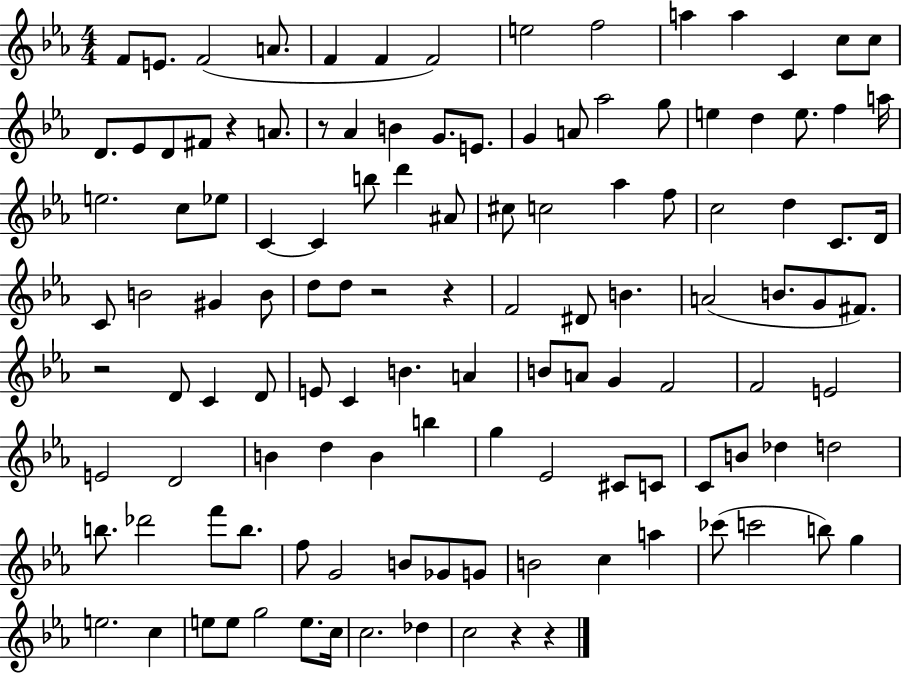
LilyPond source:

{
  \clef treble
  \numericTimeSignature
  \time 4/4
  \key ees \major
  f'8 e'8. f'2( a'8. | f'4 f'4 f'2) | e''2 f''2 | a''4 a''4 c'4 c''8 c''8 | \break d'8. ees'8 d'8 fis'8 r4 a'8. | r8 aes'4 b'4 g'8. e'8. | g'4 a'8 aes''2 g''8 | e''4 d''4 e''8. f''4 a''16 | \break e''2. c''8 ees''8 | c'4~ c'4 b''8 d'''4 ais'8 | cis''8 c''2 aes''4 f''8 | c''2 d''4 c'8. d'16 | \break c'8 b'2 gis'4 b'8 | d''8 d''8 r2 r4 | f'2 dis'8 b'4. | a'2( b'8. g'8 fis'8.) | \break r2 d'8 c'4 d'8 | e'8 c'4 b'4. a'4 | b'8 a'8 g'4 f'2 | f'2 e'2 | \break e'2 d'2 | b'4 d''4 b'4 b''4 | g''4 ees'2 cis'8 c'8 | c'8 b'8 des''4 d''2 | \break b''8. des'''2 f'''8 b''8. | f''8 g'2 b'8 ges'8 g'8 | b'2 c''4 a''4 | ces'''8( c'''2 b''8) g''4 | \break e''2. c''4 | e''8 e''8 g''2 e''8. c''16 | c''2. des''4 | c''2 r4 r4 | \break \bar "|."
}